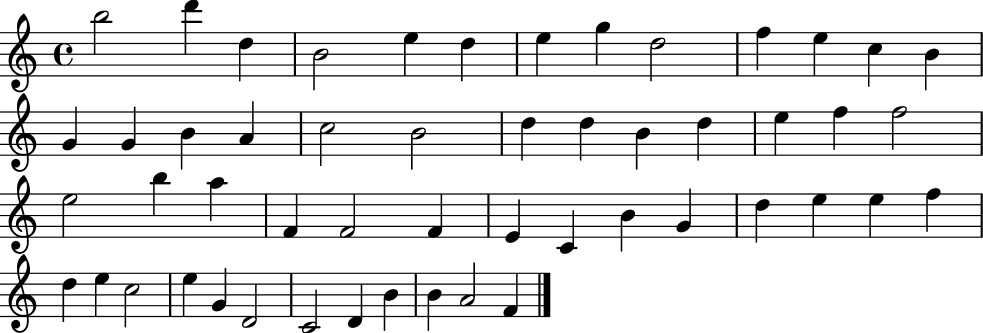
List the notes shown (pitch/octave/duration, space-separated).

B5/h D6/q D5/q B4/h E5/q D5/q E5/q G5/q D5/h F5/q E5/q C5/q B4/q G4/q G4/q B4/q A4/q C5/h B4/h D5/q D5/q B4/q D5/q E5/q F5/q F5/h E5/h B5/q A5/q F4/q F4/h F4/q E4/q C4/q B4/q G4/q D5/q E5/q E5/q F5/q D5/q E5/q C5/h E5/q G4/q D4/h C4/h D4/q B4/q B4/q A4/h F4/q